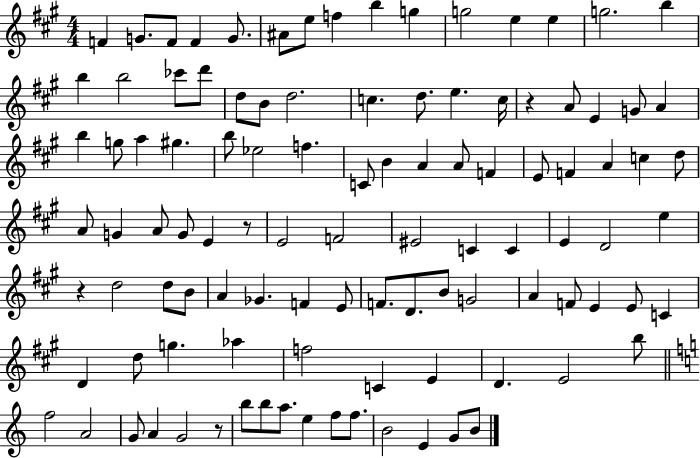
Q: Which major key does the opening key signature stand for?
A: A major